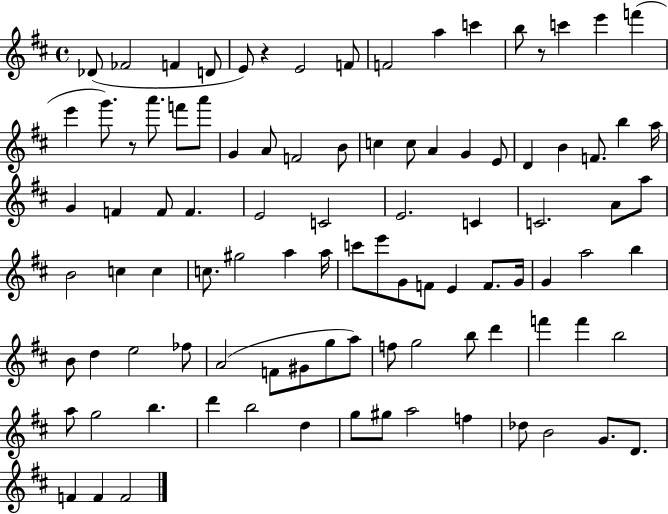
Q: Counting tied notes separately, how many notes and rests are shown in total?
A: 97